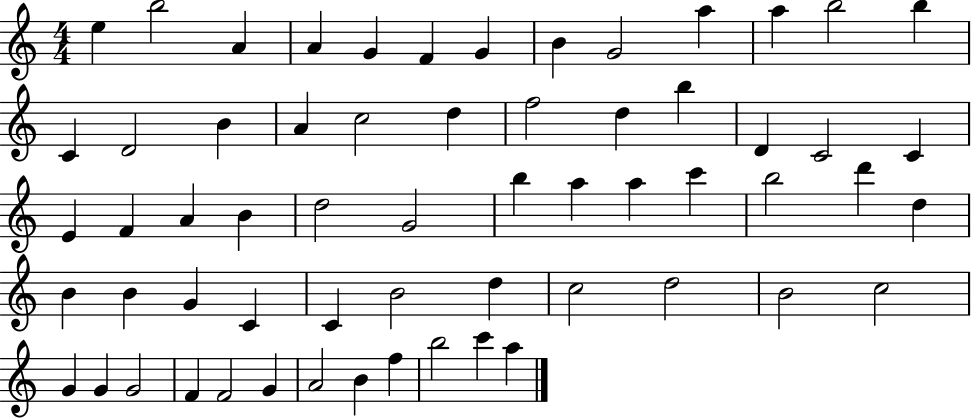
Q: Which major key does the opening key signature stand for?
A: C major